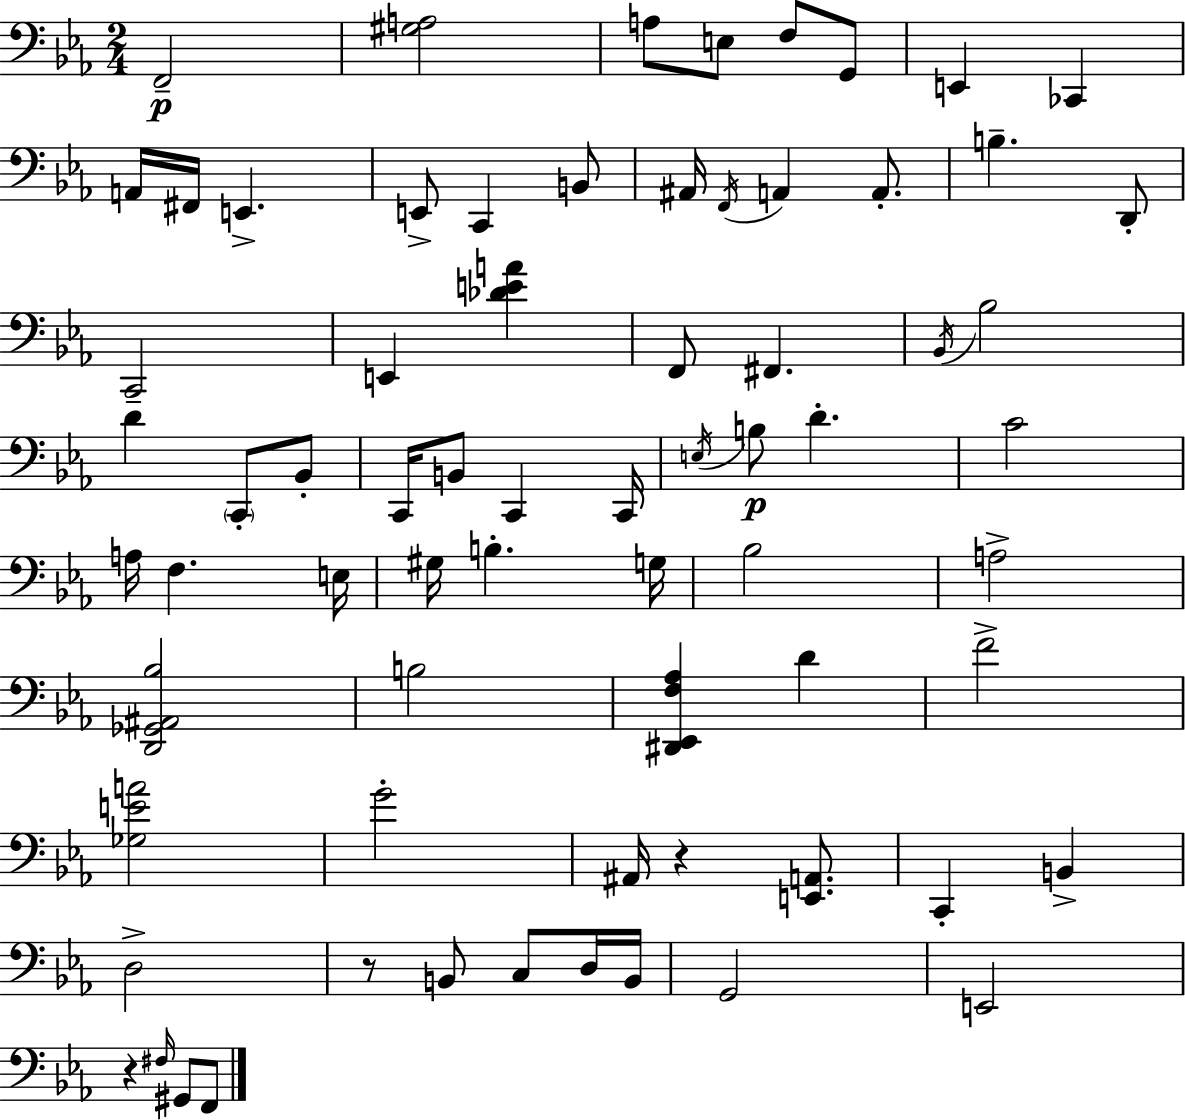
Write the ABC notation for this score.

X:1
T:
M:2/4
L:1/8
K:Eb clef=bass
!p!!tenuto!F,,4 | [^G,=A,]4 | =A, =E, F, G,, | =E,,2 _C,,2 |
=A,,/2 ^F,,/2 !accent!=E,,3 | !accent!=E,, C,,2 =B,, | ^A,,/2 {/F,,/2} =A,,2 .=A,,3/2 | !tenuto!=B,3 .D,, |
!tenuto!C,,4 | =E,,2 [_D=E=A]2 | F,, ^F,,3 | {/B,,/2} B,4 |
D2 .C,, .B,, | C,,/2 =B,, C,,2 C,,/2 | {/=E,/2} !p!=B, .D3 | C4 |
=A,/2 F,3 =E,/2 | ^G,/2 .=B,3 =G,/2 | B,4 | !accent!=A,4 |
[D,,_G,,^A,,B,]4 | =B,4 | [^D,,E,,F,A,]2 =D2 | !accent!F4 |
[_G,=E=A]4 | .G4 | ^A,,/2 z2 [=E,,=A,,]3/2 | .C,,2 !accent!=B,,2 |
!accent!D,4 | z =B,, C, D,/2 =B,,/2 | G,,4 | =E,,4 |
z2 {^F,/2} ^G,, =F,, |]